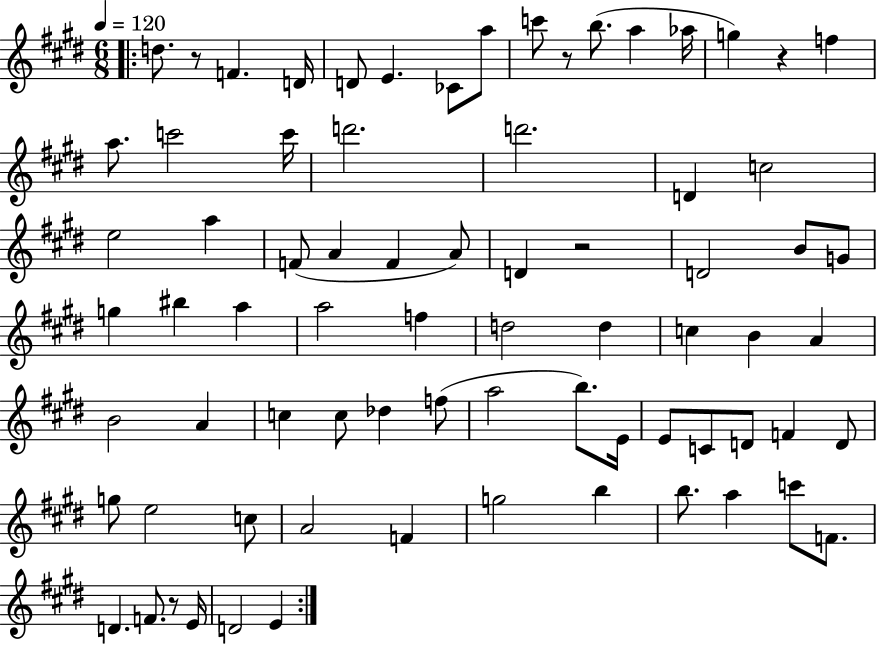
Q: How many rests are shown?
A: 5